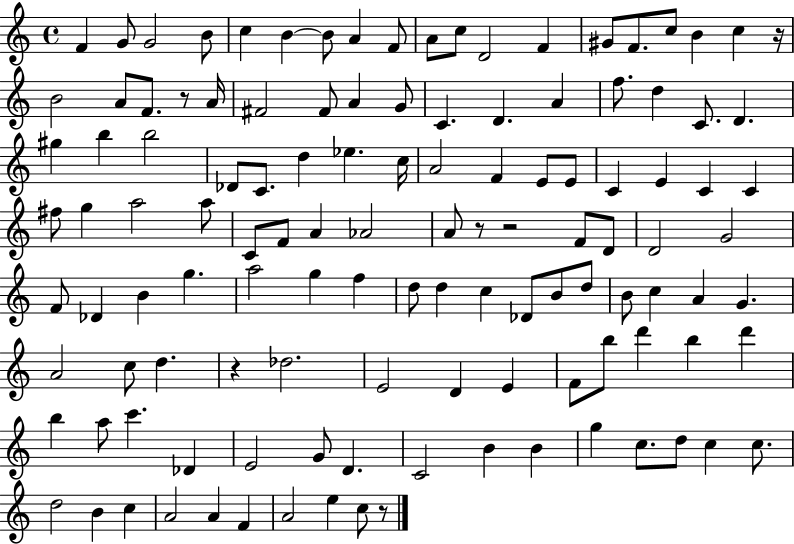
F4/q G4/e G4/h B4/e C5/q B4/q B4/e A4/q F4/e A4/e C5/e D4/h F4/q G#4/e F4/e. C5/e B4/q C5/q R/s B4/h A4/e F4/e. R/e A4/s F#4/h F#4/e A4/q G4/e C4/q. D4/q. A4/q F5/e. D5/q C4/e. D4/q. G#5/q B5/q B5/h Db4/e C4/e. D5/q Eb5/q. C5/s A4/h F4/q E4/e E4/e C4/q E4/q C4/q C4/q F#5/e G5/q A5/h A5/e C4/e F4/e A4/q Ab4/h A4/e R/e R/h F4/e D4/e D4/h G4/h F4/e Db4/q B4/q G5/q. A5/h G5/q F5/q D5/e D5/q C5/q Db4/e B4/e D5/e B4/e C5/q A4/q G4/q. A4/h C5/e D5/q. R/q Db5/h. E4/h D4/q E4/q F4/e B5/e D6/q B5/q D6/q B5/q A5/e C6/q. Db4/q E4/h G4/e D4/q. C4/h B4/q B4/q G5/q C5/e. D5/e C5/q C5/e. D5/h B4/q C5/q A4/h A4/q F4/q A4/h E5/q C5/e R/e